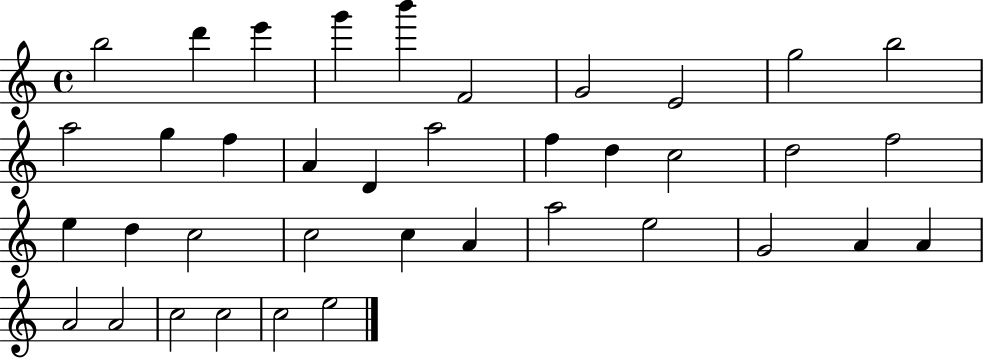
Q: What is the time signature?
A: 4/4